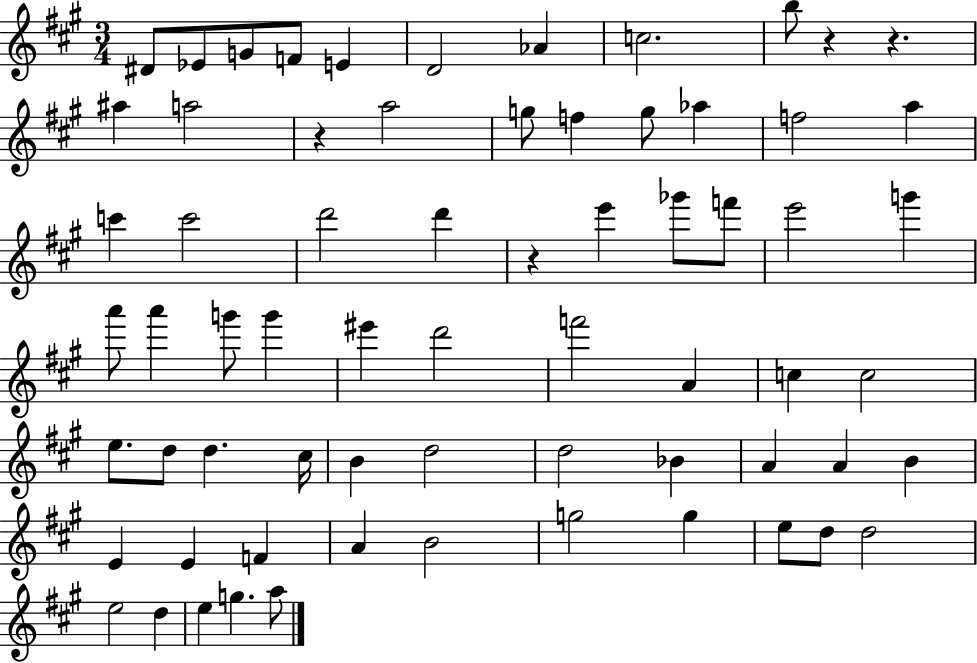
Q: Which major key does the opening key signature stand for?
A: A major